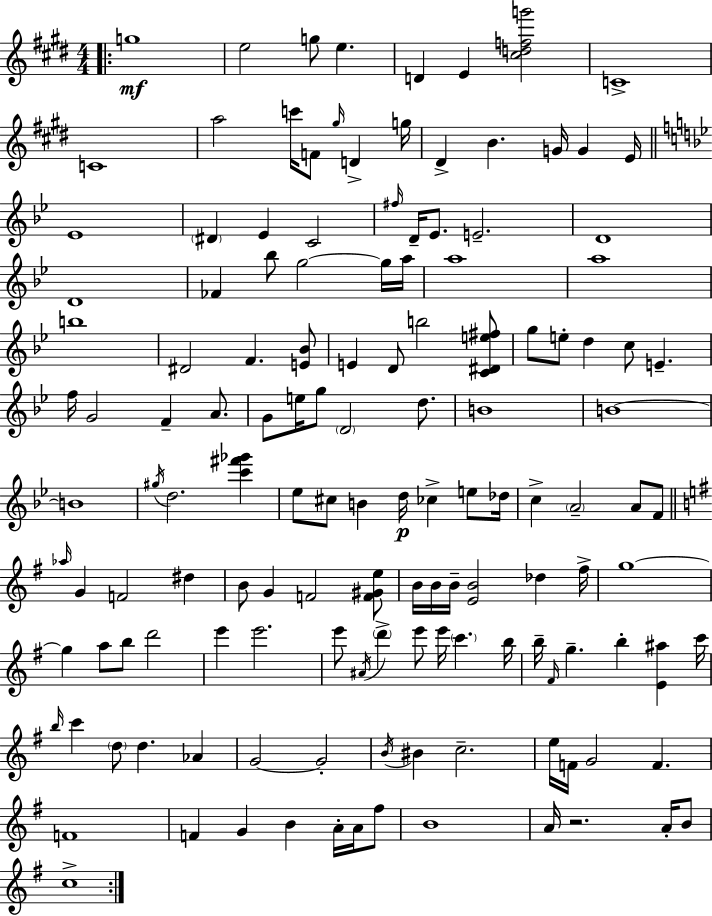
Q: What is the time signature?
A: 4/4